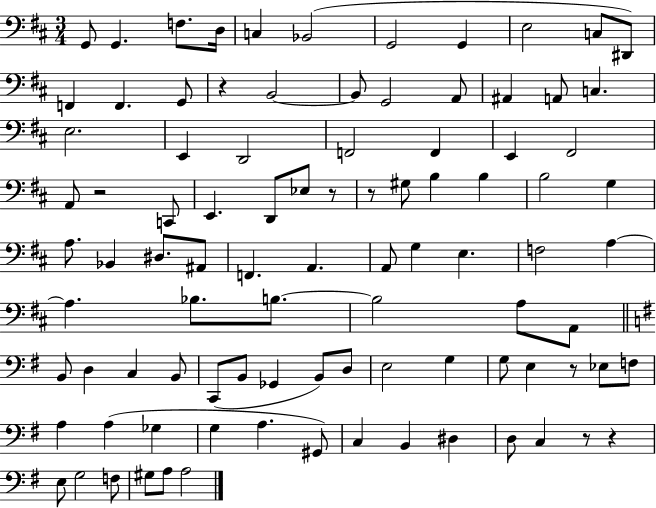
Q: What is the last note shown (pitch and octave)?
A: A3